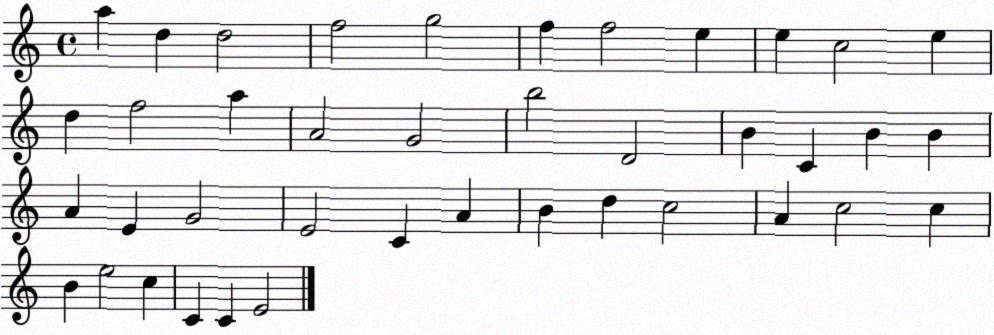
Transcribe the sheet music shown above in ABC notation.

X:1
T:
M:C
L:1/8
K:C
a2 d2 d4 | f4 g4 | f2 f4 e2 | e2 c4 e2 |
d2 f4 a2 | A4 G4 | b4 D4 | B2 C2 B2 B2 |
A2 E2 G4 | E4 C2 A2 | B2 d2 c4 | A2 c4 c2 |
B2 e4 c2 | C2 C2 E4 |]